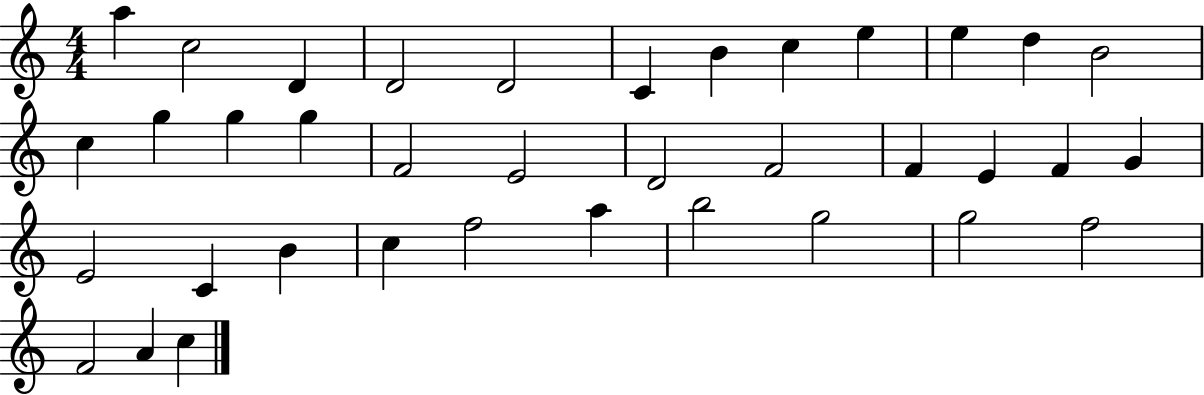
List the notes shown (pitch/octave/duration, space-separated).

A5/q C5/h D4/q D4/h D4/h C4/q B4/q C5/q E5/q E5/q D5/q B4/h C5/q G5/q G5/q G5/q F4/h E4/h D4/h F4/h F4/q E4/q F4/q G4/q E4/h C4/q B4/q C5/q F5/h A5/q B5/h G5/h G5/h F5/h F4/h A4/q C5/q